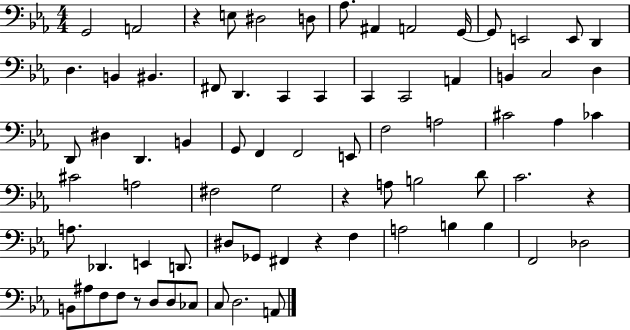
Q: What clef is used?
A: bass